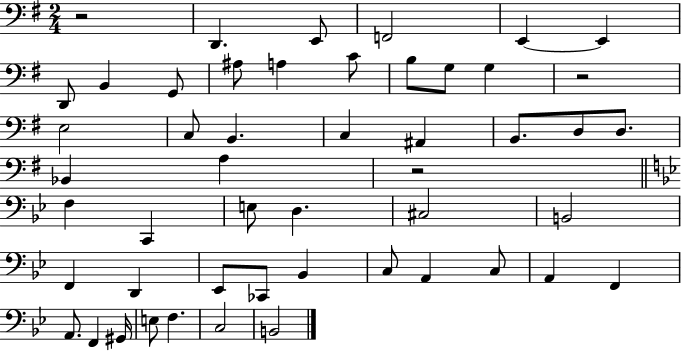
{
  \clef bass
  \numericTimeSignature
  \time 2/4
  \key g \major
  r2 | d,4. e,8 | f,2 | e,4~ e,4 | \break d,8 b,4 g,8 | ais8 a4 c'8 | b8 g8 g4 | r2 | \break e2 | c8 b,4. | c4 ais,4 | b,8. d8 d8. | \break bes,4 a4 | r2 | \bar "||" \break \key g \minor f4 c,4 | e8 d4. | cis2 | b,2 | \break f,4 d,4 | ees,8 ces,8 bes,4 | c8 a,4 c8 | a,4 f,4 | \break a,8. f,4 gis,16 | e8 f4. | c2 | b,2 | \break \bar "|."
}